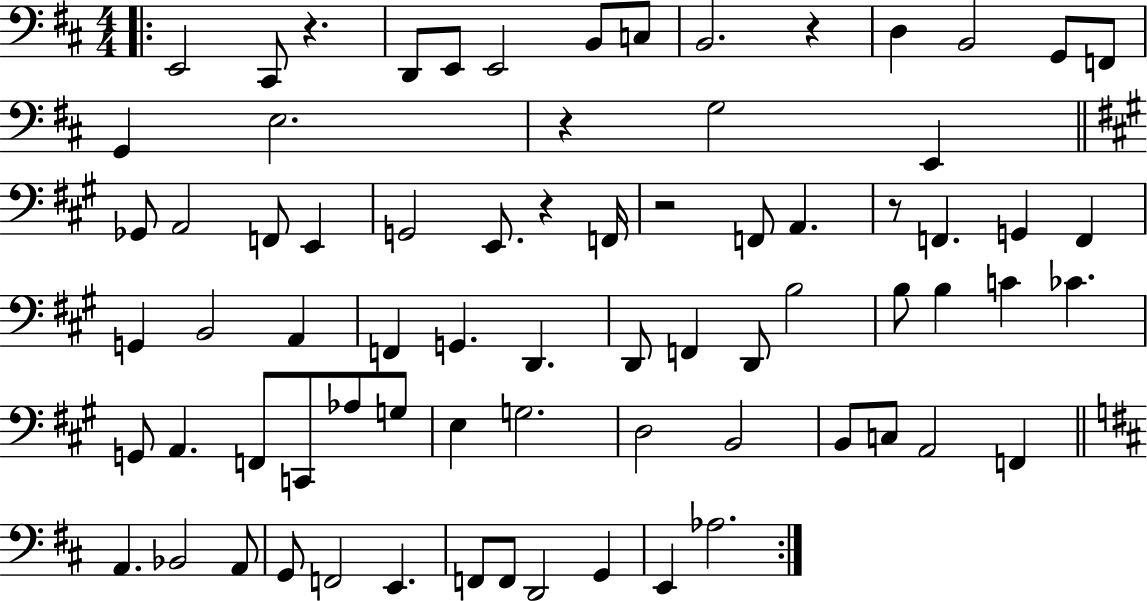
E2/h C#2/e R/q. D2/e E2/e E2/h B2/e C3/e B2/h. R/q D3/q B2/h G2/e F2/e G2/q E3/h. R/q G3/h E2/q Gb2/e A2/h F2/e E2/q G2/h E2/e. R/q F2/s R/h F2/e A2/q. R/e F2/q. G2/q F2/q G2/q B2/h A2/q F2/q G2/q. D2/q. D2/e F2/q D2/e B3/h B3/e B3/q C4/q Cb4/q. G2/e A2/q. F2/e C2/e Ab3/e G3/e E3/q G3/h. D3/h B2/h B2/e C3/e A2/h F2/q A2/q. Bb2/h A2/e G2/e F2/h E2/q. F2/e F2/e D2/h G2/q E2/q Ab3/h.